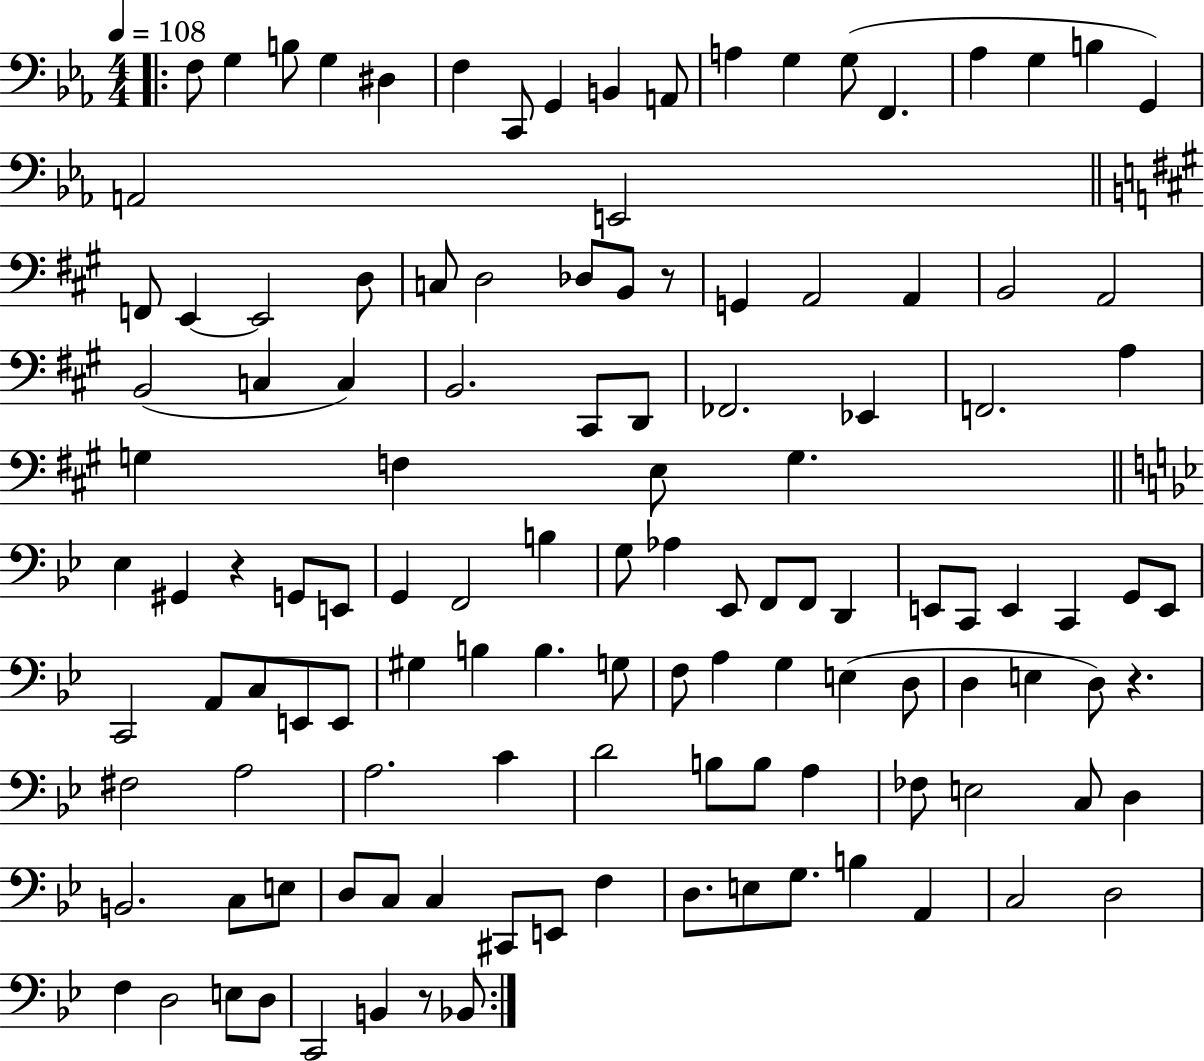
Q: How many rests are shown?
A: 4